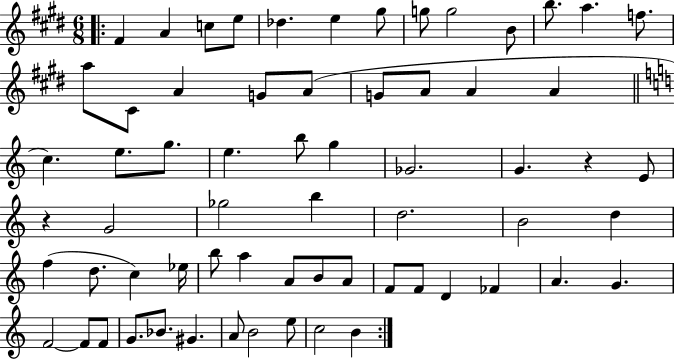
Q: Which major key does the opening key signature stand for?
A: E major